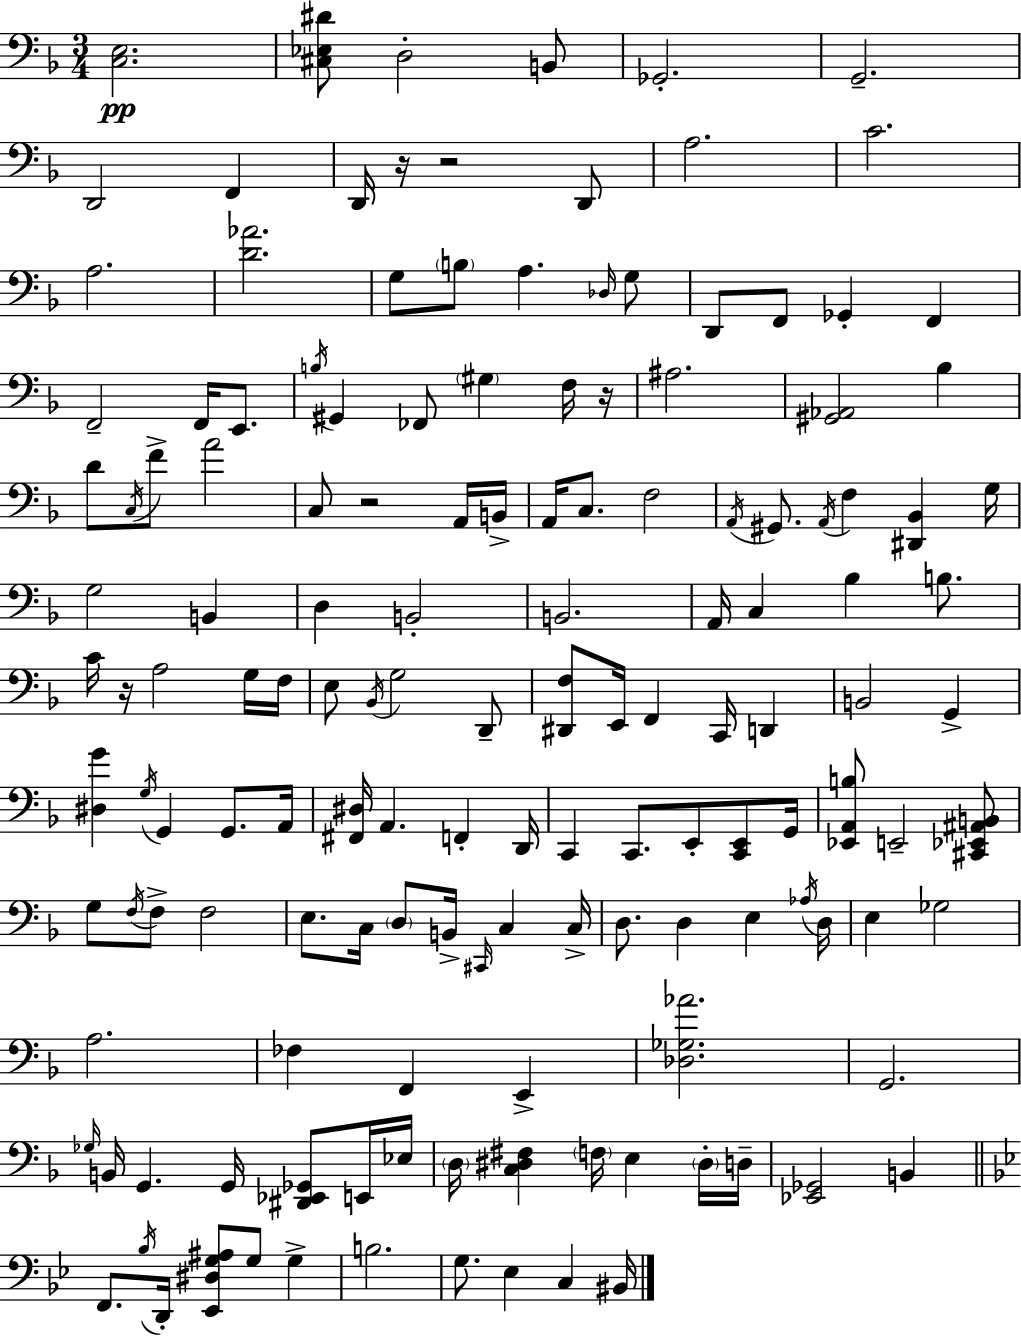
{
  \clef bass
  \numericTimeSignature
  \time 3/4
  \key f \major
  <c e>2.\pp | <cis ees dis'>8 d2-. b,8 | ges,2.-. | g,2.-- | \break d,2 f,4 | d,16 r16 r2 d,8 | a2. | c'2. | \break a2. | <d' aes'>2. | g8 \parenthesize b8 a4. \grace { des16 } g8 | d,8 f,8 ges,4-. f,4 | \break f,2-- f,16 e,8. | \acciaccatura { b16 } gis,4 fes,8 \parenthesize gis4 f16 r16 | ais2. | <gis, aes,>2 bes4 | \break d'8 \acciaccatura { c16 } f'8-> a'2 | c8 r2 a,16 b,16-> | a,16 c8. f2 | \acciaccatura { a,16 } gis,8. \acciaccatura { a,16 } f4 <dis, bes,>4 g16 | \break g2 b,4 | d4 b,2-. | b,2. | a,16 c4 bes4 b8. | \break c'16 r16 a2 g16 f16 | e8 \acciaccatura { bes,16 } g2 d,8-- | <dis, f>8 e,16 f,4 c,16 d,4 | b,2 g,4-> | \break <dis g'>4 \acciaccatura { g16 } g,4 g,8. a,16 | <fis, dis>16 a,4. f,4-. d,16 | c,4 c,8. e,8-. <c, e,>8 g,16 | <ees, a, b>8 e,2-- <cis, ees, ais, b,>8 | \break g8 \acciaccatura { f16 } f8-> f2 | e8. c16 \parenthesize d8 b,16-> \grace { cis,16 } c4 c16-> | d8. d4 e4 \acciaccatura { aes16 } d16 | e4 ges2 | \break a2. | fes4 f,4 e,4-> | <des ges aes'>2. | g,2. | \break \grace { ges16 } b,16 g,4. g,16 <dis, ees, ges,>8 e,16 ees16 | \parenthesize d16 <c dis fis>4 \parenthesize f16 e4 \parenthesize dis16-. d16-- | <ees, ges,>2 b,4 | \bar "||" \break \key g \minor f,8. \acciaccatura { bes16 } d,16-. <ees, dis g ais>8 g8 g4-> | b2. | g8. ees4 c4 bis,16 | \bar "|."
}